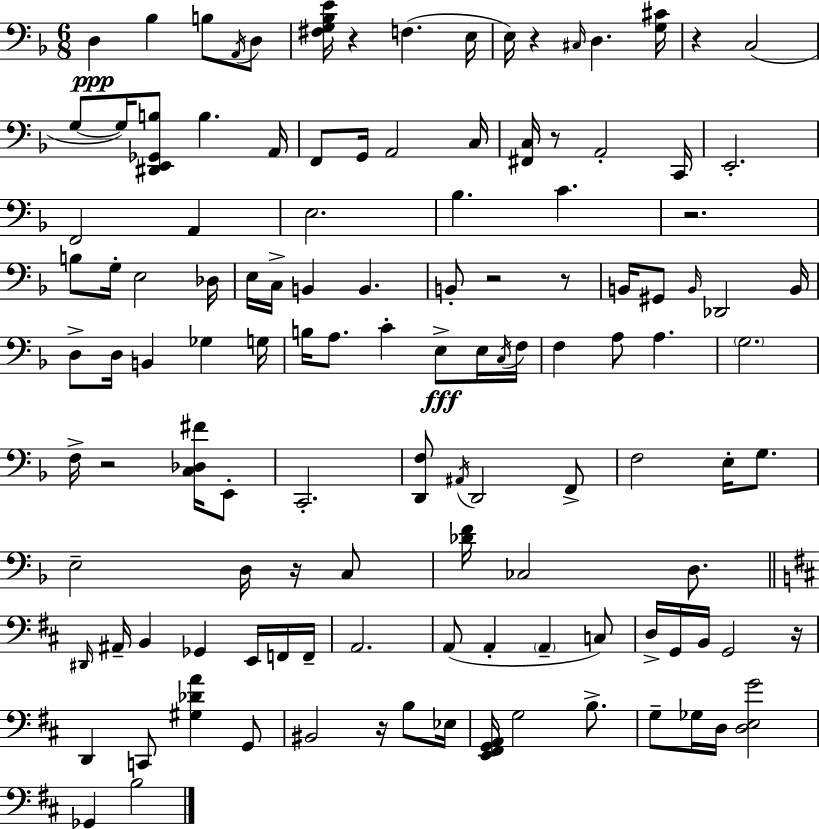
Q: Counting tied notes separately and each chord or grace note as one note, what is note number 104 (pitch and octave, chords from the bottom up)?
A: B3